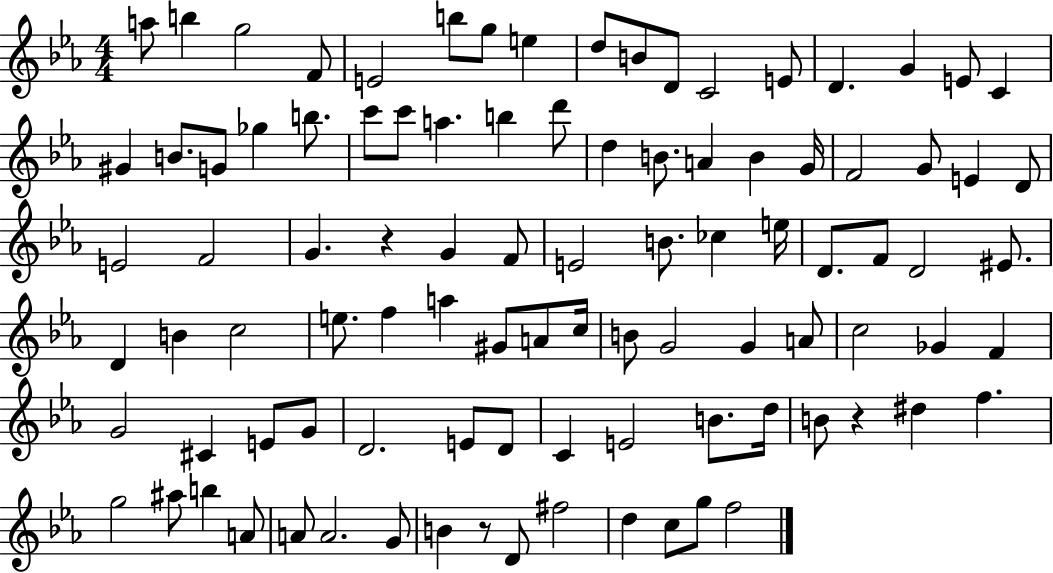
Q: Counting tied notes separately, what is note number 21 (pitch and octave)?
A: Gb5